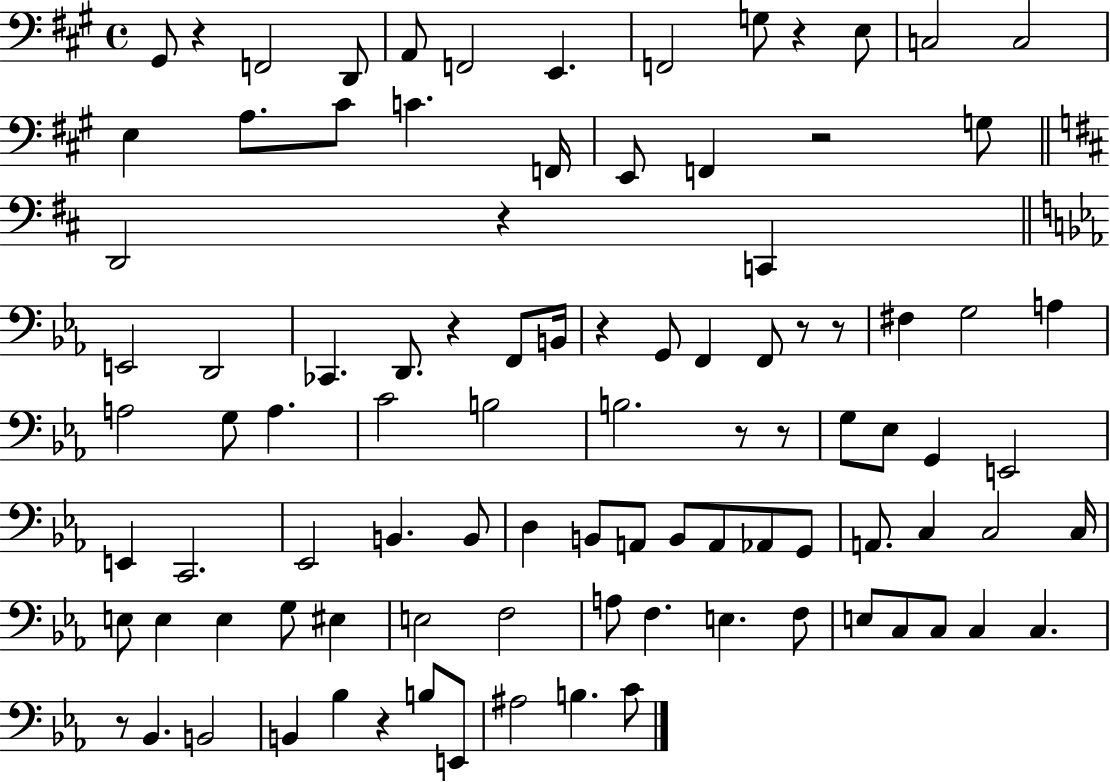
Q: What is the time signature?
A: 4/4